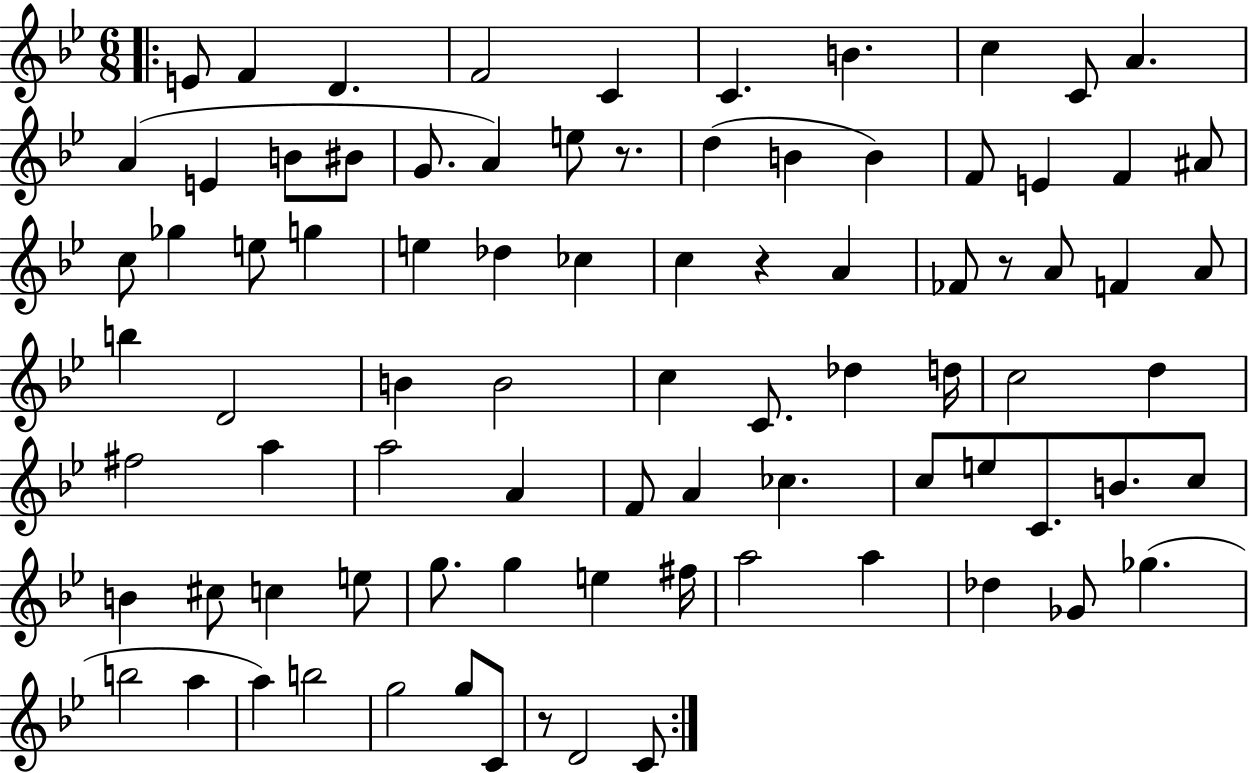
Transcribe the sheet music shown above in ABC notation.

X:1
T:
M:6/8
L:1/8
K:Bb
|: =E F2 D3 | F4 C2 | C3 =B3 | c2 C A3 |
(A2 =E2 =B ^B | G3/2 A2) =e z3/2 | (d2 =B2 =B2) | F =E2 F2 ^A |
c _g2 =e =g2 | =e2 _d2 _c2 | c2 z2 A2 | _F z A =F2 A |
=b2 D4 | =B2 =B4 | c2 C3/2 _d2 =d/2 | c4 d2 |
^f4 a2 | a4 A2 | F A2 _c3 | c =e C3/2 =B3/2 c |
=B2 ^c =c2 =e | g3/2 g2 =e2 ^f/2 | a4 a2 | _d2 _G (_g3 |
=b4 a2 | a2) =b4 | g4 g C | z D4 C :|